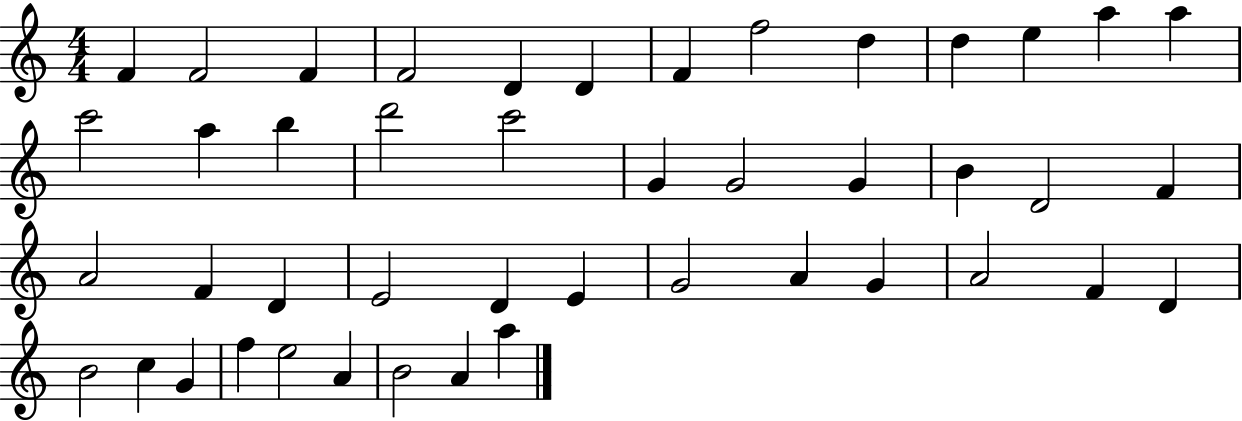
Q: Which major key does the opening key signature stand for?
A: C major